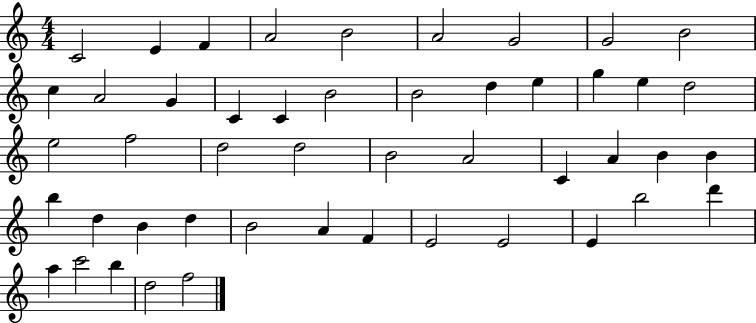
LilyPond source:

{
  \clef treble
  \numericTimeSignature
  \time 4/4
  \key c \major
  c'2 e'4 f'4 | a'2 b'2 | a'2 g'2 | g'2 b'2 | \break c''4 a'2 g'4 | c'4 c'4 b'2 | b'2 d''4 e''4 | g''4 e''4 d''2 | \break e''2 f''2 | d''2 d''2 | b'2 a'2 | c'4 a'4 b'4 b'4 | \break b''4 d''4 b'4 d''4 | b'2 a'4 f'4 | e'2 e'2 | e'4 b''2 d'''4 | \break a''4 c'''2 b''4 | d''2 f''2 | \bar "|."
}